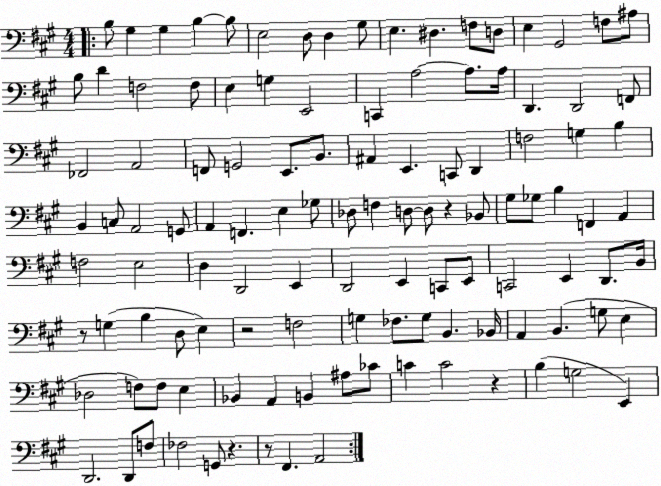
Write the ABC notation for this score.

X:1
T:
M:4/4
L:1/8
K:A clef=bass
|: B, G,2 G,2 B,2- B, | E,4 D, D,2 G, | E,3 ^D,3 =F, =D, | E,2 G,,4 =F, ^A, |
B, D2 =F,4 =F, | E,2 =G,2 E,,4 | =C,,2 A,4- A,3/2 A,/2 | D,,3 D,,4 =F,, |
_F,,4 A,,4 | =F,, =G,,4 E,,3/2 B,,3/2 | ^A,,2 E,,3 =C,, D,,2 | =F,4 =G,2 B,2 |
B,,2 =C, A,,4 =G,, | A,,2 =F,,3 E,2 _G, | _D, =F,2 =D,- =D, z2 _B,, | G, _G, B,2 =F,,2 A,,2 |
=F,4 E,4 | D,2 D,,4 E,,2 | D,,4 E,,2 =C,, E,, | =C,,4 E,,2 D,,3/2 B,,/2 |
z (=G,2 B,2 D, E,2) | z4 =F,4 | =G,2 _F,3/2 =G, B,,3 _B,,/2 | A,,2 (B,,3 =G, E,2 |
_D,4 =F,) =F, E,2 | _B,,2 A,,2 =B,,2 ^A, _C | =C2 =C4 z2 | (B,2 =G,4 E,,2) |
D,,6 D,, =F, | _F,4 =G,, z3 | z F,,3 A,,4 :|